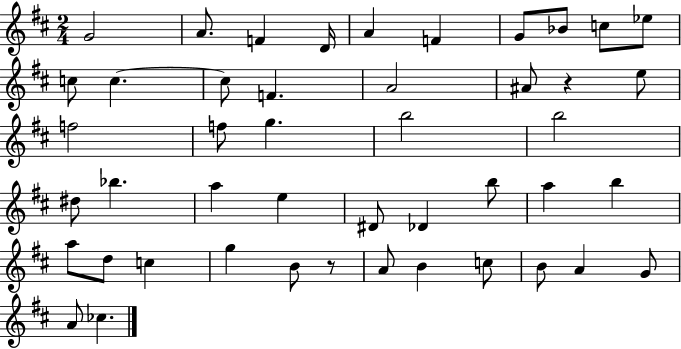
X:1
T:
M:2/4
L:1/8
K:D
G4 | A3/2 =F2 D/2 | A2 =F2 | G _B =c _e |
=c =c3- | =c =F3 | A4 | ^A z2 e |
=f4 | =f g3 | b4 | b4 |
^d _b3 | a2 e2 | ^D _D2 b | a2 b2 |
a d =c2 | g2 B z | A B2 =c | B A2 G |
A _c3 |]